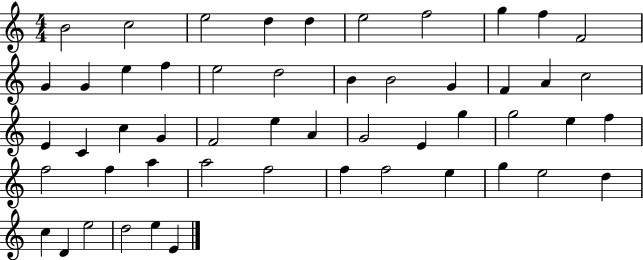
X:1
T:
M:4/4
L:1/8
K:C
B4 c4 | e4 d2 d2 | e4 f4 | g2 f2 F4 |
G2 G2 e2 f2 | e4 d4 | B2 B4 G2 | F2 A2 c4 |
E2 C2 c2 G2 | F4 e2 A2 | G4 E2 g2 | g4 e2 f2 |
f4 f2 a2 | a4 f4 | f2 f4 e2 | g2 e4 d2 |
c2 D2 e4 | d4 e2 E2 |]